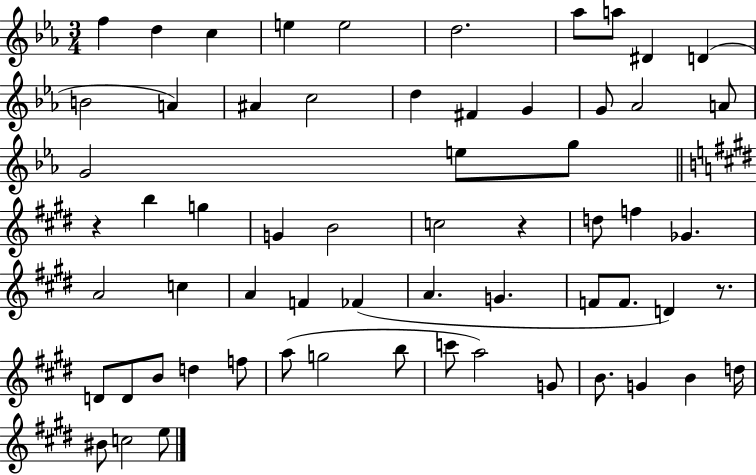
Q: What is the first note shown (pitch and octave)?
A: F5